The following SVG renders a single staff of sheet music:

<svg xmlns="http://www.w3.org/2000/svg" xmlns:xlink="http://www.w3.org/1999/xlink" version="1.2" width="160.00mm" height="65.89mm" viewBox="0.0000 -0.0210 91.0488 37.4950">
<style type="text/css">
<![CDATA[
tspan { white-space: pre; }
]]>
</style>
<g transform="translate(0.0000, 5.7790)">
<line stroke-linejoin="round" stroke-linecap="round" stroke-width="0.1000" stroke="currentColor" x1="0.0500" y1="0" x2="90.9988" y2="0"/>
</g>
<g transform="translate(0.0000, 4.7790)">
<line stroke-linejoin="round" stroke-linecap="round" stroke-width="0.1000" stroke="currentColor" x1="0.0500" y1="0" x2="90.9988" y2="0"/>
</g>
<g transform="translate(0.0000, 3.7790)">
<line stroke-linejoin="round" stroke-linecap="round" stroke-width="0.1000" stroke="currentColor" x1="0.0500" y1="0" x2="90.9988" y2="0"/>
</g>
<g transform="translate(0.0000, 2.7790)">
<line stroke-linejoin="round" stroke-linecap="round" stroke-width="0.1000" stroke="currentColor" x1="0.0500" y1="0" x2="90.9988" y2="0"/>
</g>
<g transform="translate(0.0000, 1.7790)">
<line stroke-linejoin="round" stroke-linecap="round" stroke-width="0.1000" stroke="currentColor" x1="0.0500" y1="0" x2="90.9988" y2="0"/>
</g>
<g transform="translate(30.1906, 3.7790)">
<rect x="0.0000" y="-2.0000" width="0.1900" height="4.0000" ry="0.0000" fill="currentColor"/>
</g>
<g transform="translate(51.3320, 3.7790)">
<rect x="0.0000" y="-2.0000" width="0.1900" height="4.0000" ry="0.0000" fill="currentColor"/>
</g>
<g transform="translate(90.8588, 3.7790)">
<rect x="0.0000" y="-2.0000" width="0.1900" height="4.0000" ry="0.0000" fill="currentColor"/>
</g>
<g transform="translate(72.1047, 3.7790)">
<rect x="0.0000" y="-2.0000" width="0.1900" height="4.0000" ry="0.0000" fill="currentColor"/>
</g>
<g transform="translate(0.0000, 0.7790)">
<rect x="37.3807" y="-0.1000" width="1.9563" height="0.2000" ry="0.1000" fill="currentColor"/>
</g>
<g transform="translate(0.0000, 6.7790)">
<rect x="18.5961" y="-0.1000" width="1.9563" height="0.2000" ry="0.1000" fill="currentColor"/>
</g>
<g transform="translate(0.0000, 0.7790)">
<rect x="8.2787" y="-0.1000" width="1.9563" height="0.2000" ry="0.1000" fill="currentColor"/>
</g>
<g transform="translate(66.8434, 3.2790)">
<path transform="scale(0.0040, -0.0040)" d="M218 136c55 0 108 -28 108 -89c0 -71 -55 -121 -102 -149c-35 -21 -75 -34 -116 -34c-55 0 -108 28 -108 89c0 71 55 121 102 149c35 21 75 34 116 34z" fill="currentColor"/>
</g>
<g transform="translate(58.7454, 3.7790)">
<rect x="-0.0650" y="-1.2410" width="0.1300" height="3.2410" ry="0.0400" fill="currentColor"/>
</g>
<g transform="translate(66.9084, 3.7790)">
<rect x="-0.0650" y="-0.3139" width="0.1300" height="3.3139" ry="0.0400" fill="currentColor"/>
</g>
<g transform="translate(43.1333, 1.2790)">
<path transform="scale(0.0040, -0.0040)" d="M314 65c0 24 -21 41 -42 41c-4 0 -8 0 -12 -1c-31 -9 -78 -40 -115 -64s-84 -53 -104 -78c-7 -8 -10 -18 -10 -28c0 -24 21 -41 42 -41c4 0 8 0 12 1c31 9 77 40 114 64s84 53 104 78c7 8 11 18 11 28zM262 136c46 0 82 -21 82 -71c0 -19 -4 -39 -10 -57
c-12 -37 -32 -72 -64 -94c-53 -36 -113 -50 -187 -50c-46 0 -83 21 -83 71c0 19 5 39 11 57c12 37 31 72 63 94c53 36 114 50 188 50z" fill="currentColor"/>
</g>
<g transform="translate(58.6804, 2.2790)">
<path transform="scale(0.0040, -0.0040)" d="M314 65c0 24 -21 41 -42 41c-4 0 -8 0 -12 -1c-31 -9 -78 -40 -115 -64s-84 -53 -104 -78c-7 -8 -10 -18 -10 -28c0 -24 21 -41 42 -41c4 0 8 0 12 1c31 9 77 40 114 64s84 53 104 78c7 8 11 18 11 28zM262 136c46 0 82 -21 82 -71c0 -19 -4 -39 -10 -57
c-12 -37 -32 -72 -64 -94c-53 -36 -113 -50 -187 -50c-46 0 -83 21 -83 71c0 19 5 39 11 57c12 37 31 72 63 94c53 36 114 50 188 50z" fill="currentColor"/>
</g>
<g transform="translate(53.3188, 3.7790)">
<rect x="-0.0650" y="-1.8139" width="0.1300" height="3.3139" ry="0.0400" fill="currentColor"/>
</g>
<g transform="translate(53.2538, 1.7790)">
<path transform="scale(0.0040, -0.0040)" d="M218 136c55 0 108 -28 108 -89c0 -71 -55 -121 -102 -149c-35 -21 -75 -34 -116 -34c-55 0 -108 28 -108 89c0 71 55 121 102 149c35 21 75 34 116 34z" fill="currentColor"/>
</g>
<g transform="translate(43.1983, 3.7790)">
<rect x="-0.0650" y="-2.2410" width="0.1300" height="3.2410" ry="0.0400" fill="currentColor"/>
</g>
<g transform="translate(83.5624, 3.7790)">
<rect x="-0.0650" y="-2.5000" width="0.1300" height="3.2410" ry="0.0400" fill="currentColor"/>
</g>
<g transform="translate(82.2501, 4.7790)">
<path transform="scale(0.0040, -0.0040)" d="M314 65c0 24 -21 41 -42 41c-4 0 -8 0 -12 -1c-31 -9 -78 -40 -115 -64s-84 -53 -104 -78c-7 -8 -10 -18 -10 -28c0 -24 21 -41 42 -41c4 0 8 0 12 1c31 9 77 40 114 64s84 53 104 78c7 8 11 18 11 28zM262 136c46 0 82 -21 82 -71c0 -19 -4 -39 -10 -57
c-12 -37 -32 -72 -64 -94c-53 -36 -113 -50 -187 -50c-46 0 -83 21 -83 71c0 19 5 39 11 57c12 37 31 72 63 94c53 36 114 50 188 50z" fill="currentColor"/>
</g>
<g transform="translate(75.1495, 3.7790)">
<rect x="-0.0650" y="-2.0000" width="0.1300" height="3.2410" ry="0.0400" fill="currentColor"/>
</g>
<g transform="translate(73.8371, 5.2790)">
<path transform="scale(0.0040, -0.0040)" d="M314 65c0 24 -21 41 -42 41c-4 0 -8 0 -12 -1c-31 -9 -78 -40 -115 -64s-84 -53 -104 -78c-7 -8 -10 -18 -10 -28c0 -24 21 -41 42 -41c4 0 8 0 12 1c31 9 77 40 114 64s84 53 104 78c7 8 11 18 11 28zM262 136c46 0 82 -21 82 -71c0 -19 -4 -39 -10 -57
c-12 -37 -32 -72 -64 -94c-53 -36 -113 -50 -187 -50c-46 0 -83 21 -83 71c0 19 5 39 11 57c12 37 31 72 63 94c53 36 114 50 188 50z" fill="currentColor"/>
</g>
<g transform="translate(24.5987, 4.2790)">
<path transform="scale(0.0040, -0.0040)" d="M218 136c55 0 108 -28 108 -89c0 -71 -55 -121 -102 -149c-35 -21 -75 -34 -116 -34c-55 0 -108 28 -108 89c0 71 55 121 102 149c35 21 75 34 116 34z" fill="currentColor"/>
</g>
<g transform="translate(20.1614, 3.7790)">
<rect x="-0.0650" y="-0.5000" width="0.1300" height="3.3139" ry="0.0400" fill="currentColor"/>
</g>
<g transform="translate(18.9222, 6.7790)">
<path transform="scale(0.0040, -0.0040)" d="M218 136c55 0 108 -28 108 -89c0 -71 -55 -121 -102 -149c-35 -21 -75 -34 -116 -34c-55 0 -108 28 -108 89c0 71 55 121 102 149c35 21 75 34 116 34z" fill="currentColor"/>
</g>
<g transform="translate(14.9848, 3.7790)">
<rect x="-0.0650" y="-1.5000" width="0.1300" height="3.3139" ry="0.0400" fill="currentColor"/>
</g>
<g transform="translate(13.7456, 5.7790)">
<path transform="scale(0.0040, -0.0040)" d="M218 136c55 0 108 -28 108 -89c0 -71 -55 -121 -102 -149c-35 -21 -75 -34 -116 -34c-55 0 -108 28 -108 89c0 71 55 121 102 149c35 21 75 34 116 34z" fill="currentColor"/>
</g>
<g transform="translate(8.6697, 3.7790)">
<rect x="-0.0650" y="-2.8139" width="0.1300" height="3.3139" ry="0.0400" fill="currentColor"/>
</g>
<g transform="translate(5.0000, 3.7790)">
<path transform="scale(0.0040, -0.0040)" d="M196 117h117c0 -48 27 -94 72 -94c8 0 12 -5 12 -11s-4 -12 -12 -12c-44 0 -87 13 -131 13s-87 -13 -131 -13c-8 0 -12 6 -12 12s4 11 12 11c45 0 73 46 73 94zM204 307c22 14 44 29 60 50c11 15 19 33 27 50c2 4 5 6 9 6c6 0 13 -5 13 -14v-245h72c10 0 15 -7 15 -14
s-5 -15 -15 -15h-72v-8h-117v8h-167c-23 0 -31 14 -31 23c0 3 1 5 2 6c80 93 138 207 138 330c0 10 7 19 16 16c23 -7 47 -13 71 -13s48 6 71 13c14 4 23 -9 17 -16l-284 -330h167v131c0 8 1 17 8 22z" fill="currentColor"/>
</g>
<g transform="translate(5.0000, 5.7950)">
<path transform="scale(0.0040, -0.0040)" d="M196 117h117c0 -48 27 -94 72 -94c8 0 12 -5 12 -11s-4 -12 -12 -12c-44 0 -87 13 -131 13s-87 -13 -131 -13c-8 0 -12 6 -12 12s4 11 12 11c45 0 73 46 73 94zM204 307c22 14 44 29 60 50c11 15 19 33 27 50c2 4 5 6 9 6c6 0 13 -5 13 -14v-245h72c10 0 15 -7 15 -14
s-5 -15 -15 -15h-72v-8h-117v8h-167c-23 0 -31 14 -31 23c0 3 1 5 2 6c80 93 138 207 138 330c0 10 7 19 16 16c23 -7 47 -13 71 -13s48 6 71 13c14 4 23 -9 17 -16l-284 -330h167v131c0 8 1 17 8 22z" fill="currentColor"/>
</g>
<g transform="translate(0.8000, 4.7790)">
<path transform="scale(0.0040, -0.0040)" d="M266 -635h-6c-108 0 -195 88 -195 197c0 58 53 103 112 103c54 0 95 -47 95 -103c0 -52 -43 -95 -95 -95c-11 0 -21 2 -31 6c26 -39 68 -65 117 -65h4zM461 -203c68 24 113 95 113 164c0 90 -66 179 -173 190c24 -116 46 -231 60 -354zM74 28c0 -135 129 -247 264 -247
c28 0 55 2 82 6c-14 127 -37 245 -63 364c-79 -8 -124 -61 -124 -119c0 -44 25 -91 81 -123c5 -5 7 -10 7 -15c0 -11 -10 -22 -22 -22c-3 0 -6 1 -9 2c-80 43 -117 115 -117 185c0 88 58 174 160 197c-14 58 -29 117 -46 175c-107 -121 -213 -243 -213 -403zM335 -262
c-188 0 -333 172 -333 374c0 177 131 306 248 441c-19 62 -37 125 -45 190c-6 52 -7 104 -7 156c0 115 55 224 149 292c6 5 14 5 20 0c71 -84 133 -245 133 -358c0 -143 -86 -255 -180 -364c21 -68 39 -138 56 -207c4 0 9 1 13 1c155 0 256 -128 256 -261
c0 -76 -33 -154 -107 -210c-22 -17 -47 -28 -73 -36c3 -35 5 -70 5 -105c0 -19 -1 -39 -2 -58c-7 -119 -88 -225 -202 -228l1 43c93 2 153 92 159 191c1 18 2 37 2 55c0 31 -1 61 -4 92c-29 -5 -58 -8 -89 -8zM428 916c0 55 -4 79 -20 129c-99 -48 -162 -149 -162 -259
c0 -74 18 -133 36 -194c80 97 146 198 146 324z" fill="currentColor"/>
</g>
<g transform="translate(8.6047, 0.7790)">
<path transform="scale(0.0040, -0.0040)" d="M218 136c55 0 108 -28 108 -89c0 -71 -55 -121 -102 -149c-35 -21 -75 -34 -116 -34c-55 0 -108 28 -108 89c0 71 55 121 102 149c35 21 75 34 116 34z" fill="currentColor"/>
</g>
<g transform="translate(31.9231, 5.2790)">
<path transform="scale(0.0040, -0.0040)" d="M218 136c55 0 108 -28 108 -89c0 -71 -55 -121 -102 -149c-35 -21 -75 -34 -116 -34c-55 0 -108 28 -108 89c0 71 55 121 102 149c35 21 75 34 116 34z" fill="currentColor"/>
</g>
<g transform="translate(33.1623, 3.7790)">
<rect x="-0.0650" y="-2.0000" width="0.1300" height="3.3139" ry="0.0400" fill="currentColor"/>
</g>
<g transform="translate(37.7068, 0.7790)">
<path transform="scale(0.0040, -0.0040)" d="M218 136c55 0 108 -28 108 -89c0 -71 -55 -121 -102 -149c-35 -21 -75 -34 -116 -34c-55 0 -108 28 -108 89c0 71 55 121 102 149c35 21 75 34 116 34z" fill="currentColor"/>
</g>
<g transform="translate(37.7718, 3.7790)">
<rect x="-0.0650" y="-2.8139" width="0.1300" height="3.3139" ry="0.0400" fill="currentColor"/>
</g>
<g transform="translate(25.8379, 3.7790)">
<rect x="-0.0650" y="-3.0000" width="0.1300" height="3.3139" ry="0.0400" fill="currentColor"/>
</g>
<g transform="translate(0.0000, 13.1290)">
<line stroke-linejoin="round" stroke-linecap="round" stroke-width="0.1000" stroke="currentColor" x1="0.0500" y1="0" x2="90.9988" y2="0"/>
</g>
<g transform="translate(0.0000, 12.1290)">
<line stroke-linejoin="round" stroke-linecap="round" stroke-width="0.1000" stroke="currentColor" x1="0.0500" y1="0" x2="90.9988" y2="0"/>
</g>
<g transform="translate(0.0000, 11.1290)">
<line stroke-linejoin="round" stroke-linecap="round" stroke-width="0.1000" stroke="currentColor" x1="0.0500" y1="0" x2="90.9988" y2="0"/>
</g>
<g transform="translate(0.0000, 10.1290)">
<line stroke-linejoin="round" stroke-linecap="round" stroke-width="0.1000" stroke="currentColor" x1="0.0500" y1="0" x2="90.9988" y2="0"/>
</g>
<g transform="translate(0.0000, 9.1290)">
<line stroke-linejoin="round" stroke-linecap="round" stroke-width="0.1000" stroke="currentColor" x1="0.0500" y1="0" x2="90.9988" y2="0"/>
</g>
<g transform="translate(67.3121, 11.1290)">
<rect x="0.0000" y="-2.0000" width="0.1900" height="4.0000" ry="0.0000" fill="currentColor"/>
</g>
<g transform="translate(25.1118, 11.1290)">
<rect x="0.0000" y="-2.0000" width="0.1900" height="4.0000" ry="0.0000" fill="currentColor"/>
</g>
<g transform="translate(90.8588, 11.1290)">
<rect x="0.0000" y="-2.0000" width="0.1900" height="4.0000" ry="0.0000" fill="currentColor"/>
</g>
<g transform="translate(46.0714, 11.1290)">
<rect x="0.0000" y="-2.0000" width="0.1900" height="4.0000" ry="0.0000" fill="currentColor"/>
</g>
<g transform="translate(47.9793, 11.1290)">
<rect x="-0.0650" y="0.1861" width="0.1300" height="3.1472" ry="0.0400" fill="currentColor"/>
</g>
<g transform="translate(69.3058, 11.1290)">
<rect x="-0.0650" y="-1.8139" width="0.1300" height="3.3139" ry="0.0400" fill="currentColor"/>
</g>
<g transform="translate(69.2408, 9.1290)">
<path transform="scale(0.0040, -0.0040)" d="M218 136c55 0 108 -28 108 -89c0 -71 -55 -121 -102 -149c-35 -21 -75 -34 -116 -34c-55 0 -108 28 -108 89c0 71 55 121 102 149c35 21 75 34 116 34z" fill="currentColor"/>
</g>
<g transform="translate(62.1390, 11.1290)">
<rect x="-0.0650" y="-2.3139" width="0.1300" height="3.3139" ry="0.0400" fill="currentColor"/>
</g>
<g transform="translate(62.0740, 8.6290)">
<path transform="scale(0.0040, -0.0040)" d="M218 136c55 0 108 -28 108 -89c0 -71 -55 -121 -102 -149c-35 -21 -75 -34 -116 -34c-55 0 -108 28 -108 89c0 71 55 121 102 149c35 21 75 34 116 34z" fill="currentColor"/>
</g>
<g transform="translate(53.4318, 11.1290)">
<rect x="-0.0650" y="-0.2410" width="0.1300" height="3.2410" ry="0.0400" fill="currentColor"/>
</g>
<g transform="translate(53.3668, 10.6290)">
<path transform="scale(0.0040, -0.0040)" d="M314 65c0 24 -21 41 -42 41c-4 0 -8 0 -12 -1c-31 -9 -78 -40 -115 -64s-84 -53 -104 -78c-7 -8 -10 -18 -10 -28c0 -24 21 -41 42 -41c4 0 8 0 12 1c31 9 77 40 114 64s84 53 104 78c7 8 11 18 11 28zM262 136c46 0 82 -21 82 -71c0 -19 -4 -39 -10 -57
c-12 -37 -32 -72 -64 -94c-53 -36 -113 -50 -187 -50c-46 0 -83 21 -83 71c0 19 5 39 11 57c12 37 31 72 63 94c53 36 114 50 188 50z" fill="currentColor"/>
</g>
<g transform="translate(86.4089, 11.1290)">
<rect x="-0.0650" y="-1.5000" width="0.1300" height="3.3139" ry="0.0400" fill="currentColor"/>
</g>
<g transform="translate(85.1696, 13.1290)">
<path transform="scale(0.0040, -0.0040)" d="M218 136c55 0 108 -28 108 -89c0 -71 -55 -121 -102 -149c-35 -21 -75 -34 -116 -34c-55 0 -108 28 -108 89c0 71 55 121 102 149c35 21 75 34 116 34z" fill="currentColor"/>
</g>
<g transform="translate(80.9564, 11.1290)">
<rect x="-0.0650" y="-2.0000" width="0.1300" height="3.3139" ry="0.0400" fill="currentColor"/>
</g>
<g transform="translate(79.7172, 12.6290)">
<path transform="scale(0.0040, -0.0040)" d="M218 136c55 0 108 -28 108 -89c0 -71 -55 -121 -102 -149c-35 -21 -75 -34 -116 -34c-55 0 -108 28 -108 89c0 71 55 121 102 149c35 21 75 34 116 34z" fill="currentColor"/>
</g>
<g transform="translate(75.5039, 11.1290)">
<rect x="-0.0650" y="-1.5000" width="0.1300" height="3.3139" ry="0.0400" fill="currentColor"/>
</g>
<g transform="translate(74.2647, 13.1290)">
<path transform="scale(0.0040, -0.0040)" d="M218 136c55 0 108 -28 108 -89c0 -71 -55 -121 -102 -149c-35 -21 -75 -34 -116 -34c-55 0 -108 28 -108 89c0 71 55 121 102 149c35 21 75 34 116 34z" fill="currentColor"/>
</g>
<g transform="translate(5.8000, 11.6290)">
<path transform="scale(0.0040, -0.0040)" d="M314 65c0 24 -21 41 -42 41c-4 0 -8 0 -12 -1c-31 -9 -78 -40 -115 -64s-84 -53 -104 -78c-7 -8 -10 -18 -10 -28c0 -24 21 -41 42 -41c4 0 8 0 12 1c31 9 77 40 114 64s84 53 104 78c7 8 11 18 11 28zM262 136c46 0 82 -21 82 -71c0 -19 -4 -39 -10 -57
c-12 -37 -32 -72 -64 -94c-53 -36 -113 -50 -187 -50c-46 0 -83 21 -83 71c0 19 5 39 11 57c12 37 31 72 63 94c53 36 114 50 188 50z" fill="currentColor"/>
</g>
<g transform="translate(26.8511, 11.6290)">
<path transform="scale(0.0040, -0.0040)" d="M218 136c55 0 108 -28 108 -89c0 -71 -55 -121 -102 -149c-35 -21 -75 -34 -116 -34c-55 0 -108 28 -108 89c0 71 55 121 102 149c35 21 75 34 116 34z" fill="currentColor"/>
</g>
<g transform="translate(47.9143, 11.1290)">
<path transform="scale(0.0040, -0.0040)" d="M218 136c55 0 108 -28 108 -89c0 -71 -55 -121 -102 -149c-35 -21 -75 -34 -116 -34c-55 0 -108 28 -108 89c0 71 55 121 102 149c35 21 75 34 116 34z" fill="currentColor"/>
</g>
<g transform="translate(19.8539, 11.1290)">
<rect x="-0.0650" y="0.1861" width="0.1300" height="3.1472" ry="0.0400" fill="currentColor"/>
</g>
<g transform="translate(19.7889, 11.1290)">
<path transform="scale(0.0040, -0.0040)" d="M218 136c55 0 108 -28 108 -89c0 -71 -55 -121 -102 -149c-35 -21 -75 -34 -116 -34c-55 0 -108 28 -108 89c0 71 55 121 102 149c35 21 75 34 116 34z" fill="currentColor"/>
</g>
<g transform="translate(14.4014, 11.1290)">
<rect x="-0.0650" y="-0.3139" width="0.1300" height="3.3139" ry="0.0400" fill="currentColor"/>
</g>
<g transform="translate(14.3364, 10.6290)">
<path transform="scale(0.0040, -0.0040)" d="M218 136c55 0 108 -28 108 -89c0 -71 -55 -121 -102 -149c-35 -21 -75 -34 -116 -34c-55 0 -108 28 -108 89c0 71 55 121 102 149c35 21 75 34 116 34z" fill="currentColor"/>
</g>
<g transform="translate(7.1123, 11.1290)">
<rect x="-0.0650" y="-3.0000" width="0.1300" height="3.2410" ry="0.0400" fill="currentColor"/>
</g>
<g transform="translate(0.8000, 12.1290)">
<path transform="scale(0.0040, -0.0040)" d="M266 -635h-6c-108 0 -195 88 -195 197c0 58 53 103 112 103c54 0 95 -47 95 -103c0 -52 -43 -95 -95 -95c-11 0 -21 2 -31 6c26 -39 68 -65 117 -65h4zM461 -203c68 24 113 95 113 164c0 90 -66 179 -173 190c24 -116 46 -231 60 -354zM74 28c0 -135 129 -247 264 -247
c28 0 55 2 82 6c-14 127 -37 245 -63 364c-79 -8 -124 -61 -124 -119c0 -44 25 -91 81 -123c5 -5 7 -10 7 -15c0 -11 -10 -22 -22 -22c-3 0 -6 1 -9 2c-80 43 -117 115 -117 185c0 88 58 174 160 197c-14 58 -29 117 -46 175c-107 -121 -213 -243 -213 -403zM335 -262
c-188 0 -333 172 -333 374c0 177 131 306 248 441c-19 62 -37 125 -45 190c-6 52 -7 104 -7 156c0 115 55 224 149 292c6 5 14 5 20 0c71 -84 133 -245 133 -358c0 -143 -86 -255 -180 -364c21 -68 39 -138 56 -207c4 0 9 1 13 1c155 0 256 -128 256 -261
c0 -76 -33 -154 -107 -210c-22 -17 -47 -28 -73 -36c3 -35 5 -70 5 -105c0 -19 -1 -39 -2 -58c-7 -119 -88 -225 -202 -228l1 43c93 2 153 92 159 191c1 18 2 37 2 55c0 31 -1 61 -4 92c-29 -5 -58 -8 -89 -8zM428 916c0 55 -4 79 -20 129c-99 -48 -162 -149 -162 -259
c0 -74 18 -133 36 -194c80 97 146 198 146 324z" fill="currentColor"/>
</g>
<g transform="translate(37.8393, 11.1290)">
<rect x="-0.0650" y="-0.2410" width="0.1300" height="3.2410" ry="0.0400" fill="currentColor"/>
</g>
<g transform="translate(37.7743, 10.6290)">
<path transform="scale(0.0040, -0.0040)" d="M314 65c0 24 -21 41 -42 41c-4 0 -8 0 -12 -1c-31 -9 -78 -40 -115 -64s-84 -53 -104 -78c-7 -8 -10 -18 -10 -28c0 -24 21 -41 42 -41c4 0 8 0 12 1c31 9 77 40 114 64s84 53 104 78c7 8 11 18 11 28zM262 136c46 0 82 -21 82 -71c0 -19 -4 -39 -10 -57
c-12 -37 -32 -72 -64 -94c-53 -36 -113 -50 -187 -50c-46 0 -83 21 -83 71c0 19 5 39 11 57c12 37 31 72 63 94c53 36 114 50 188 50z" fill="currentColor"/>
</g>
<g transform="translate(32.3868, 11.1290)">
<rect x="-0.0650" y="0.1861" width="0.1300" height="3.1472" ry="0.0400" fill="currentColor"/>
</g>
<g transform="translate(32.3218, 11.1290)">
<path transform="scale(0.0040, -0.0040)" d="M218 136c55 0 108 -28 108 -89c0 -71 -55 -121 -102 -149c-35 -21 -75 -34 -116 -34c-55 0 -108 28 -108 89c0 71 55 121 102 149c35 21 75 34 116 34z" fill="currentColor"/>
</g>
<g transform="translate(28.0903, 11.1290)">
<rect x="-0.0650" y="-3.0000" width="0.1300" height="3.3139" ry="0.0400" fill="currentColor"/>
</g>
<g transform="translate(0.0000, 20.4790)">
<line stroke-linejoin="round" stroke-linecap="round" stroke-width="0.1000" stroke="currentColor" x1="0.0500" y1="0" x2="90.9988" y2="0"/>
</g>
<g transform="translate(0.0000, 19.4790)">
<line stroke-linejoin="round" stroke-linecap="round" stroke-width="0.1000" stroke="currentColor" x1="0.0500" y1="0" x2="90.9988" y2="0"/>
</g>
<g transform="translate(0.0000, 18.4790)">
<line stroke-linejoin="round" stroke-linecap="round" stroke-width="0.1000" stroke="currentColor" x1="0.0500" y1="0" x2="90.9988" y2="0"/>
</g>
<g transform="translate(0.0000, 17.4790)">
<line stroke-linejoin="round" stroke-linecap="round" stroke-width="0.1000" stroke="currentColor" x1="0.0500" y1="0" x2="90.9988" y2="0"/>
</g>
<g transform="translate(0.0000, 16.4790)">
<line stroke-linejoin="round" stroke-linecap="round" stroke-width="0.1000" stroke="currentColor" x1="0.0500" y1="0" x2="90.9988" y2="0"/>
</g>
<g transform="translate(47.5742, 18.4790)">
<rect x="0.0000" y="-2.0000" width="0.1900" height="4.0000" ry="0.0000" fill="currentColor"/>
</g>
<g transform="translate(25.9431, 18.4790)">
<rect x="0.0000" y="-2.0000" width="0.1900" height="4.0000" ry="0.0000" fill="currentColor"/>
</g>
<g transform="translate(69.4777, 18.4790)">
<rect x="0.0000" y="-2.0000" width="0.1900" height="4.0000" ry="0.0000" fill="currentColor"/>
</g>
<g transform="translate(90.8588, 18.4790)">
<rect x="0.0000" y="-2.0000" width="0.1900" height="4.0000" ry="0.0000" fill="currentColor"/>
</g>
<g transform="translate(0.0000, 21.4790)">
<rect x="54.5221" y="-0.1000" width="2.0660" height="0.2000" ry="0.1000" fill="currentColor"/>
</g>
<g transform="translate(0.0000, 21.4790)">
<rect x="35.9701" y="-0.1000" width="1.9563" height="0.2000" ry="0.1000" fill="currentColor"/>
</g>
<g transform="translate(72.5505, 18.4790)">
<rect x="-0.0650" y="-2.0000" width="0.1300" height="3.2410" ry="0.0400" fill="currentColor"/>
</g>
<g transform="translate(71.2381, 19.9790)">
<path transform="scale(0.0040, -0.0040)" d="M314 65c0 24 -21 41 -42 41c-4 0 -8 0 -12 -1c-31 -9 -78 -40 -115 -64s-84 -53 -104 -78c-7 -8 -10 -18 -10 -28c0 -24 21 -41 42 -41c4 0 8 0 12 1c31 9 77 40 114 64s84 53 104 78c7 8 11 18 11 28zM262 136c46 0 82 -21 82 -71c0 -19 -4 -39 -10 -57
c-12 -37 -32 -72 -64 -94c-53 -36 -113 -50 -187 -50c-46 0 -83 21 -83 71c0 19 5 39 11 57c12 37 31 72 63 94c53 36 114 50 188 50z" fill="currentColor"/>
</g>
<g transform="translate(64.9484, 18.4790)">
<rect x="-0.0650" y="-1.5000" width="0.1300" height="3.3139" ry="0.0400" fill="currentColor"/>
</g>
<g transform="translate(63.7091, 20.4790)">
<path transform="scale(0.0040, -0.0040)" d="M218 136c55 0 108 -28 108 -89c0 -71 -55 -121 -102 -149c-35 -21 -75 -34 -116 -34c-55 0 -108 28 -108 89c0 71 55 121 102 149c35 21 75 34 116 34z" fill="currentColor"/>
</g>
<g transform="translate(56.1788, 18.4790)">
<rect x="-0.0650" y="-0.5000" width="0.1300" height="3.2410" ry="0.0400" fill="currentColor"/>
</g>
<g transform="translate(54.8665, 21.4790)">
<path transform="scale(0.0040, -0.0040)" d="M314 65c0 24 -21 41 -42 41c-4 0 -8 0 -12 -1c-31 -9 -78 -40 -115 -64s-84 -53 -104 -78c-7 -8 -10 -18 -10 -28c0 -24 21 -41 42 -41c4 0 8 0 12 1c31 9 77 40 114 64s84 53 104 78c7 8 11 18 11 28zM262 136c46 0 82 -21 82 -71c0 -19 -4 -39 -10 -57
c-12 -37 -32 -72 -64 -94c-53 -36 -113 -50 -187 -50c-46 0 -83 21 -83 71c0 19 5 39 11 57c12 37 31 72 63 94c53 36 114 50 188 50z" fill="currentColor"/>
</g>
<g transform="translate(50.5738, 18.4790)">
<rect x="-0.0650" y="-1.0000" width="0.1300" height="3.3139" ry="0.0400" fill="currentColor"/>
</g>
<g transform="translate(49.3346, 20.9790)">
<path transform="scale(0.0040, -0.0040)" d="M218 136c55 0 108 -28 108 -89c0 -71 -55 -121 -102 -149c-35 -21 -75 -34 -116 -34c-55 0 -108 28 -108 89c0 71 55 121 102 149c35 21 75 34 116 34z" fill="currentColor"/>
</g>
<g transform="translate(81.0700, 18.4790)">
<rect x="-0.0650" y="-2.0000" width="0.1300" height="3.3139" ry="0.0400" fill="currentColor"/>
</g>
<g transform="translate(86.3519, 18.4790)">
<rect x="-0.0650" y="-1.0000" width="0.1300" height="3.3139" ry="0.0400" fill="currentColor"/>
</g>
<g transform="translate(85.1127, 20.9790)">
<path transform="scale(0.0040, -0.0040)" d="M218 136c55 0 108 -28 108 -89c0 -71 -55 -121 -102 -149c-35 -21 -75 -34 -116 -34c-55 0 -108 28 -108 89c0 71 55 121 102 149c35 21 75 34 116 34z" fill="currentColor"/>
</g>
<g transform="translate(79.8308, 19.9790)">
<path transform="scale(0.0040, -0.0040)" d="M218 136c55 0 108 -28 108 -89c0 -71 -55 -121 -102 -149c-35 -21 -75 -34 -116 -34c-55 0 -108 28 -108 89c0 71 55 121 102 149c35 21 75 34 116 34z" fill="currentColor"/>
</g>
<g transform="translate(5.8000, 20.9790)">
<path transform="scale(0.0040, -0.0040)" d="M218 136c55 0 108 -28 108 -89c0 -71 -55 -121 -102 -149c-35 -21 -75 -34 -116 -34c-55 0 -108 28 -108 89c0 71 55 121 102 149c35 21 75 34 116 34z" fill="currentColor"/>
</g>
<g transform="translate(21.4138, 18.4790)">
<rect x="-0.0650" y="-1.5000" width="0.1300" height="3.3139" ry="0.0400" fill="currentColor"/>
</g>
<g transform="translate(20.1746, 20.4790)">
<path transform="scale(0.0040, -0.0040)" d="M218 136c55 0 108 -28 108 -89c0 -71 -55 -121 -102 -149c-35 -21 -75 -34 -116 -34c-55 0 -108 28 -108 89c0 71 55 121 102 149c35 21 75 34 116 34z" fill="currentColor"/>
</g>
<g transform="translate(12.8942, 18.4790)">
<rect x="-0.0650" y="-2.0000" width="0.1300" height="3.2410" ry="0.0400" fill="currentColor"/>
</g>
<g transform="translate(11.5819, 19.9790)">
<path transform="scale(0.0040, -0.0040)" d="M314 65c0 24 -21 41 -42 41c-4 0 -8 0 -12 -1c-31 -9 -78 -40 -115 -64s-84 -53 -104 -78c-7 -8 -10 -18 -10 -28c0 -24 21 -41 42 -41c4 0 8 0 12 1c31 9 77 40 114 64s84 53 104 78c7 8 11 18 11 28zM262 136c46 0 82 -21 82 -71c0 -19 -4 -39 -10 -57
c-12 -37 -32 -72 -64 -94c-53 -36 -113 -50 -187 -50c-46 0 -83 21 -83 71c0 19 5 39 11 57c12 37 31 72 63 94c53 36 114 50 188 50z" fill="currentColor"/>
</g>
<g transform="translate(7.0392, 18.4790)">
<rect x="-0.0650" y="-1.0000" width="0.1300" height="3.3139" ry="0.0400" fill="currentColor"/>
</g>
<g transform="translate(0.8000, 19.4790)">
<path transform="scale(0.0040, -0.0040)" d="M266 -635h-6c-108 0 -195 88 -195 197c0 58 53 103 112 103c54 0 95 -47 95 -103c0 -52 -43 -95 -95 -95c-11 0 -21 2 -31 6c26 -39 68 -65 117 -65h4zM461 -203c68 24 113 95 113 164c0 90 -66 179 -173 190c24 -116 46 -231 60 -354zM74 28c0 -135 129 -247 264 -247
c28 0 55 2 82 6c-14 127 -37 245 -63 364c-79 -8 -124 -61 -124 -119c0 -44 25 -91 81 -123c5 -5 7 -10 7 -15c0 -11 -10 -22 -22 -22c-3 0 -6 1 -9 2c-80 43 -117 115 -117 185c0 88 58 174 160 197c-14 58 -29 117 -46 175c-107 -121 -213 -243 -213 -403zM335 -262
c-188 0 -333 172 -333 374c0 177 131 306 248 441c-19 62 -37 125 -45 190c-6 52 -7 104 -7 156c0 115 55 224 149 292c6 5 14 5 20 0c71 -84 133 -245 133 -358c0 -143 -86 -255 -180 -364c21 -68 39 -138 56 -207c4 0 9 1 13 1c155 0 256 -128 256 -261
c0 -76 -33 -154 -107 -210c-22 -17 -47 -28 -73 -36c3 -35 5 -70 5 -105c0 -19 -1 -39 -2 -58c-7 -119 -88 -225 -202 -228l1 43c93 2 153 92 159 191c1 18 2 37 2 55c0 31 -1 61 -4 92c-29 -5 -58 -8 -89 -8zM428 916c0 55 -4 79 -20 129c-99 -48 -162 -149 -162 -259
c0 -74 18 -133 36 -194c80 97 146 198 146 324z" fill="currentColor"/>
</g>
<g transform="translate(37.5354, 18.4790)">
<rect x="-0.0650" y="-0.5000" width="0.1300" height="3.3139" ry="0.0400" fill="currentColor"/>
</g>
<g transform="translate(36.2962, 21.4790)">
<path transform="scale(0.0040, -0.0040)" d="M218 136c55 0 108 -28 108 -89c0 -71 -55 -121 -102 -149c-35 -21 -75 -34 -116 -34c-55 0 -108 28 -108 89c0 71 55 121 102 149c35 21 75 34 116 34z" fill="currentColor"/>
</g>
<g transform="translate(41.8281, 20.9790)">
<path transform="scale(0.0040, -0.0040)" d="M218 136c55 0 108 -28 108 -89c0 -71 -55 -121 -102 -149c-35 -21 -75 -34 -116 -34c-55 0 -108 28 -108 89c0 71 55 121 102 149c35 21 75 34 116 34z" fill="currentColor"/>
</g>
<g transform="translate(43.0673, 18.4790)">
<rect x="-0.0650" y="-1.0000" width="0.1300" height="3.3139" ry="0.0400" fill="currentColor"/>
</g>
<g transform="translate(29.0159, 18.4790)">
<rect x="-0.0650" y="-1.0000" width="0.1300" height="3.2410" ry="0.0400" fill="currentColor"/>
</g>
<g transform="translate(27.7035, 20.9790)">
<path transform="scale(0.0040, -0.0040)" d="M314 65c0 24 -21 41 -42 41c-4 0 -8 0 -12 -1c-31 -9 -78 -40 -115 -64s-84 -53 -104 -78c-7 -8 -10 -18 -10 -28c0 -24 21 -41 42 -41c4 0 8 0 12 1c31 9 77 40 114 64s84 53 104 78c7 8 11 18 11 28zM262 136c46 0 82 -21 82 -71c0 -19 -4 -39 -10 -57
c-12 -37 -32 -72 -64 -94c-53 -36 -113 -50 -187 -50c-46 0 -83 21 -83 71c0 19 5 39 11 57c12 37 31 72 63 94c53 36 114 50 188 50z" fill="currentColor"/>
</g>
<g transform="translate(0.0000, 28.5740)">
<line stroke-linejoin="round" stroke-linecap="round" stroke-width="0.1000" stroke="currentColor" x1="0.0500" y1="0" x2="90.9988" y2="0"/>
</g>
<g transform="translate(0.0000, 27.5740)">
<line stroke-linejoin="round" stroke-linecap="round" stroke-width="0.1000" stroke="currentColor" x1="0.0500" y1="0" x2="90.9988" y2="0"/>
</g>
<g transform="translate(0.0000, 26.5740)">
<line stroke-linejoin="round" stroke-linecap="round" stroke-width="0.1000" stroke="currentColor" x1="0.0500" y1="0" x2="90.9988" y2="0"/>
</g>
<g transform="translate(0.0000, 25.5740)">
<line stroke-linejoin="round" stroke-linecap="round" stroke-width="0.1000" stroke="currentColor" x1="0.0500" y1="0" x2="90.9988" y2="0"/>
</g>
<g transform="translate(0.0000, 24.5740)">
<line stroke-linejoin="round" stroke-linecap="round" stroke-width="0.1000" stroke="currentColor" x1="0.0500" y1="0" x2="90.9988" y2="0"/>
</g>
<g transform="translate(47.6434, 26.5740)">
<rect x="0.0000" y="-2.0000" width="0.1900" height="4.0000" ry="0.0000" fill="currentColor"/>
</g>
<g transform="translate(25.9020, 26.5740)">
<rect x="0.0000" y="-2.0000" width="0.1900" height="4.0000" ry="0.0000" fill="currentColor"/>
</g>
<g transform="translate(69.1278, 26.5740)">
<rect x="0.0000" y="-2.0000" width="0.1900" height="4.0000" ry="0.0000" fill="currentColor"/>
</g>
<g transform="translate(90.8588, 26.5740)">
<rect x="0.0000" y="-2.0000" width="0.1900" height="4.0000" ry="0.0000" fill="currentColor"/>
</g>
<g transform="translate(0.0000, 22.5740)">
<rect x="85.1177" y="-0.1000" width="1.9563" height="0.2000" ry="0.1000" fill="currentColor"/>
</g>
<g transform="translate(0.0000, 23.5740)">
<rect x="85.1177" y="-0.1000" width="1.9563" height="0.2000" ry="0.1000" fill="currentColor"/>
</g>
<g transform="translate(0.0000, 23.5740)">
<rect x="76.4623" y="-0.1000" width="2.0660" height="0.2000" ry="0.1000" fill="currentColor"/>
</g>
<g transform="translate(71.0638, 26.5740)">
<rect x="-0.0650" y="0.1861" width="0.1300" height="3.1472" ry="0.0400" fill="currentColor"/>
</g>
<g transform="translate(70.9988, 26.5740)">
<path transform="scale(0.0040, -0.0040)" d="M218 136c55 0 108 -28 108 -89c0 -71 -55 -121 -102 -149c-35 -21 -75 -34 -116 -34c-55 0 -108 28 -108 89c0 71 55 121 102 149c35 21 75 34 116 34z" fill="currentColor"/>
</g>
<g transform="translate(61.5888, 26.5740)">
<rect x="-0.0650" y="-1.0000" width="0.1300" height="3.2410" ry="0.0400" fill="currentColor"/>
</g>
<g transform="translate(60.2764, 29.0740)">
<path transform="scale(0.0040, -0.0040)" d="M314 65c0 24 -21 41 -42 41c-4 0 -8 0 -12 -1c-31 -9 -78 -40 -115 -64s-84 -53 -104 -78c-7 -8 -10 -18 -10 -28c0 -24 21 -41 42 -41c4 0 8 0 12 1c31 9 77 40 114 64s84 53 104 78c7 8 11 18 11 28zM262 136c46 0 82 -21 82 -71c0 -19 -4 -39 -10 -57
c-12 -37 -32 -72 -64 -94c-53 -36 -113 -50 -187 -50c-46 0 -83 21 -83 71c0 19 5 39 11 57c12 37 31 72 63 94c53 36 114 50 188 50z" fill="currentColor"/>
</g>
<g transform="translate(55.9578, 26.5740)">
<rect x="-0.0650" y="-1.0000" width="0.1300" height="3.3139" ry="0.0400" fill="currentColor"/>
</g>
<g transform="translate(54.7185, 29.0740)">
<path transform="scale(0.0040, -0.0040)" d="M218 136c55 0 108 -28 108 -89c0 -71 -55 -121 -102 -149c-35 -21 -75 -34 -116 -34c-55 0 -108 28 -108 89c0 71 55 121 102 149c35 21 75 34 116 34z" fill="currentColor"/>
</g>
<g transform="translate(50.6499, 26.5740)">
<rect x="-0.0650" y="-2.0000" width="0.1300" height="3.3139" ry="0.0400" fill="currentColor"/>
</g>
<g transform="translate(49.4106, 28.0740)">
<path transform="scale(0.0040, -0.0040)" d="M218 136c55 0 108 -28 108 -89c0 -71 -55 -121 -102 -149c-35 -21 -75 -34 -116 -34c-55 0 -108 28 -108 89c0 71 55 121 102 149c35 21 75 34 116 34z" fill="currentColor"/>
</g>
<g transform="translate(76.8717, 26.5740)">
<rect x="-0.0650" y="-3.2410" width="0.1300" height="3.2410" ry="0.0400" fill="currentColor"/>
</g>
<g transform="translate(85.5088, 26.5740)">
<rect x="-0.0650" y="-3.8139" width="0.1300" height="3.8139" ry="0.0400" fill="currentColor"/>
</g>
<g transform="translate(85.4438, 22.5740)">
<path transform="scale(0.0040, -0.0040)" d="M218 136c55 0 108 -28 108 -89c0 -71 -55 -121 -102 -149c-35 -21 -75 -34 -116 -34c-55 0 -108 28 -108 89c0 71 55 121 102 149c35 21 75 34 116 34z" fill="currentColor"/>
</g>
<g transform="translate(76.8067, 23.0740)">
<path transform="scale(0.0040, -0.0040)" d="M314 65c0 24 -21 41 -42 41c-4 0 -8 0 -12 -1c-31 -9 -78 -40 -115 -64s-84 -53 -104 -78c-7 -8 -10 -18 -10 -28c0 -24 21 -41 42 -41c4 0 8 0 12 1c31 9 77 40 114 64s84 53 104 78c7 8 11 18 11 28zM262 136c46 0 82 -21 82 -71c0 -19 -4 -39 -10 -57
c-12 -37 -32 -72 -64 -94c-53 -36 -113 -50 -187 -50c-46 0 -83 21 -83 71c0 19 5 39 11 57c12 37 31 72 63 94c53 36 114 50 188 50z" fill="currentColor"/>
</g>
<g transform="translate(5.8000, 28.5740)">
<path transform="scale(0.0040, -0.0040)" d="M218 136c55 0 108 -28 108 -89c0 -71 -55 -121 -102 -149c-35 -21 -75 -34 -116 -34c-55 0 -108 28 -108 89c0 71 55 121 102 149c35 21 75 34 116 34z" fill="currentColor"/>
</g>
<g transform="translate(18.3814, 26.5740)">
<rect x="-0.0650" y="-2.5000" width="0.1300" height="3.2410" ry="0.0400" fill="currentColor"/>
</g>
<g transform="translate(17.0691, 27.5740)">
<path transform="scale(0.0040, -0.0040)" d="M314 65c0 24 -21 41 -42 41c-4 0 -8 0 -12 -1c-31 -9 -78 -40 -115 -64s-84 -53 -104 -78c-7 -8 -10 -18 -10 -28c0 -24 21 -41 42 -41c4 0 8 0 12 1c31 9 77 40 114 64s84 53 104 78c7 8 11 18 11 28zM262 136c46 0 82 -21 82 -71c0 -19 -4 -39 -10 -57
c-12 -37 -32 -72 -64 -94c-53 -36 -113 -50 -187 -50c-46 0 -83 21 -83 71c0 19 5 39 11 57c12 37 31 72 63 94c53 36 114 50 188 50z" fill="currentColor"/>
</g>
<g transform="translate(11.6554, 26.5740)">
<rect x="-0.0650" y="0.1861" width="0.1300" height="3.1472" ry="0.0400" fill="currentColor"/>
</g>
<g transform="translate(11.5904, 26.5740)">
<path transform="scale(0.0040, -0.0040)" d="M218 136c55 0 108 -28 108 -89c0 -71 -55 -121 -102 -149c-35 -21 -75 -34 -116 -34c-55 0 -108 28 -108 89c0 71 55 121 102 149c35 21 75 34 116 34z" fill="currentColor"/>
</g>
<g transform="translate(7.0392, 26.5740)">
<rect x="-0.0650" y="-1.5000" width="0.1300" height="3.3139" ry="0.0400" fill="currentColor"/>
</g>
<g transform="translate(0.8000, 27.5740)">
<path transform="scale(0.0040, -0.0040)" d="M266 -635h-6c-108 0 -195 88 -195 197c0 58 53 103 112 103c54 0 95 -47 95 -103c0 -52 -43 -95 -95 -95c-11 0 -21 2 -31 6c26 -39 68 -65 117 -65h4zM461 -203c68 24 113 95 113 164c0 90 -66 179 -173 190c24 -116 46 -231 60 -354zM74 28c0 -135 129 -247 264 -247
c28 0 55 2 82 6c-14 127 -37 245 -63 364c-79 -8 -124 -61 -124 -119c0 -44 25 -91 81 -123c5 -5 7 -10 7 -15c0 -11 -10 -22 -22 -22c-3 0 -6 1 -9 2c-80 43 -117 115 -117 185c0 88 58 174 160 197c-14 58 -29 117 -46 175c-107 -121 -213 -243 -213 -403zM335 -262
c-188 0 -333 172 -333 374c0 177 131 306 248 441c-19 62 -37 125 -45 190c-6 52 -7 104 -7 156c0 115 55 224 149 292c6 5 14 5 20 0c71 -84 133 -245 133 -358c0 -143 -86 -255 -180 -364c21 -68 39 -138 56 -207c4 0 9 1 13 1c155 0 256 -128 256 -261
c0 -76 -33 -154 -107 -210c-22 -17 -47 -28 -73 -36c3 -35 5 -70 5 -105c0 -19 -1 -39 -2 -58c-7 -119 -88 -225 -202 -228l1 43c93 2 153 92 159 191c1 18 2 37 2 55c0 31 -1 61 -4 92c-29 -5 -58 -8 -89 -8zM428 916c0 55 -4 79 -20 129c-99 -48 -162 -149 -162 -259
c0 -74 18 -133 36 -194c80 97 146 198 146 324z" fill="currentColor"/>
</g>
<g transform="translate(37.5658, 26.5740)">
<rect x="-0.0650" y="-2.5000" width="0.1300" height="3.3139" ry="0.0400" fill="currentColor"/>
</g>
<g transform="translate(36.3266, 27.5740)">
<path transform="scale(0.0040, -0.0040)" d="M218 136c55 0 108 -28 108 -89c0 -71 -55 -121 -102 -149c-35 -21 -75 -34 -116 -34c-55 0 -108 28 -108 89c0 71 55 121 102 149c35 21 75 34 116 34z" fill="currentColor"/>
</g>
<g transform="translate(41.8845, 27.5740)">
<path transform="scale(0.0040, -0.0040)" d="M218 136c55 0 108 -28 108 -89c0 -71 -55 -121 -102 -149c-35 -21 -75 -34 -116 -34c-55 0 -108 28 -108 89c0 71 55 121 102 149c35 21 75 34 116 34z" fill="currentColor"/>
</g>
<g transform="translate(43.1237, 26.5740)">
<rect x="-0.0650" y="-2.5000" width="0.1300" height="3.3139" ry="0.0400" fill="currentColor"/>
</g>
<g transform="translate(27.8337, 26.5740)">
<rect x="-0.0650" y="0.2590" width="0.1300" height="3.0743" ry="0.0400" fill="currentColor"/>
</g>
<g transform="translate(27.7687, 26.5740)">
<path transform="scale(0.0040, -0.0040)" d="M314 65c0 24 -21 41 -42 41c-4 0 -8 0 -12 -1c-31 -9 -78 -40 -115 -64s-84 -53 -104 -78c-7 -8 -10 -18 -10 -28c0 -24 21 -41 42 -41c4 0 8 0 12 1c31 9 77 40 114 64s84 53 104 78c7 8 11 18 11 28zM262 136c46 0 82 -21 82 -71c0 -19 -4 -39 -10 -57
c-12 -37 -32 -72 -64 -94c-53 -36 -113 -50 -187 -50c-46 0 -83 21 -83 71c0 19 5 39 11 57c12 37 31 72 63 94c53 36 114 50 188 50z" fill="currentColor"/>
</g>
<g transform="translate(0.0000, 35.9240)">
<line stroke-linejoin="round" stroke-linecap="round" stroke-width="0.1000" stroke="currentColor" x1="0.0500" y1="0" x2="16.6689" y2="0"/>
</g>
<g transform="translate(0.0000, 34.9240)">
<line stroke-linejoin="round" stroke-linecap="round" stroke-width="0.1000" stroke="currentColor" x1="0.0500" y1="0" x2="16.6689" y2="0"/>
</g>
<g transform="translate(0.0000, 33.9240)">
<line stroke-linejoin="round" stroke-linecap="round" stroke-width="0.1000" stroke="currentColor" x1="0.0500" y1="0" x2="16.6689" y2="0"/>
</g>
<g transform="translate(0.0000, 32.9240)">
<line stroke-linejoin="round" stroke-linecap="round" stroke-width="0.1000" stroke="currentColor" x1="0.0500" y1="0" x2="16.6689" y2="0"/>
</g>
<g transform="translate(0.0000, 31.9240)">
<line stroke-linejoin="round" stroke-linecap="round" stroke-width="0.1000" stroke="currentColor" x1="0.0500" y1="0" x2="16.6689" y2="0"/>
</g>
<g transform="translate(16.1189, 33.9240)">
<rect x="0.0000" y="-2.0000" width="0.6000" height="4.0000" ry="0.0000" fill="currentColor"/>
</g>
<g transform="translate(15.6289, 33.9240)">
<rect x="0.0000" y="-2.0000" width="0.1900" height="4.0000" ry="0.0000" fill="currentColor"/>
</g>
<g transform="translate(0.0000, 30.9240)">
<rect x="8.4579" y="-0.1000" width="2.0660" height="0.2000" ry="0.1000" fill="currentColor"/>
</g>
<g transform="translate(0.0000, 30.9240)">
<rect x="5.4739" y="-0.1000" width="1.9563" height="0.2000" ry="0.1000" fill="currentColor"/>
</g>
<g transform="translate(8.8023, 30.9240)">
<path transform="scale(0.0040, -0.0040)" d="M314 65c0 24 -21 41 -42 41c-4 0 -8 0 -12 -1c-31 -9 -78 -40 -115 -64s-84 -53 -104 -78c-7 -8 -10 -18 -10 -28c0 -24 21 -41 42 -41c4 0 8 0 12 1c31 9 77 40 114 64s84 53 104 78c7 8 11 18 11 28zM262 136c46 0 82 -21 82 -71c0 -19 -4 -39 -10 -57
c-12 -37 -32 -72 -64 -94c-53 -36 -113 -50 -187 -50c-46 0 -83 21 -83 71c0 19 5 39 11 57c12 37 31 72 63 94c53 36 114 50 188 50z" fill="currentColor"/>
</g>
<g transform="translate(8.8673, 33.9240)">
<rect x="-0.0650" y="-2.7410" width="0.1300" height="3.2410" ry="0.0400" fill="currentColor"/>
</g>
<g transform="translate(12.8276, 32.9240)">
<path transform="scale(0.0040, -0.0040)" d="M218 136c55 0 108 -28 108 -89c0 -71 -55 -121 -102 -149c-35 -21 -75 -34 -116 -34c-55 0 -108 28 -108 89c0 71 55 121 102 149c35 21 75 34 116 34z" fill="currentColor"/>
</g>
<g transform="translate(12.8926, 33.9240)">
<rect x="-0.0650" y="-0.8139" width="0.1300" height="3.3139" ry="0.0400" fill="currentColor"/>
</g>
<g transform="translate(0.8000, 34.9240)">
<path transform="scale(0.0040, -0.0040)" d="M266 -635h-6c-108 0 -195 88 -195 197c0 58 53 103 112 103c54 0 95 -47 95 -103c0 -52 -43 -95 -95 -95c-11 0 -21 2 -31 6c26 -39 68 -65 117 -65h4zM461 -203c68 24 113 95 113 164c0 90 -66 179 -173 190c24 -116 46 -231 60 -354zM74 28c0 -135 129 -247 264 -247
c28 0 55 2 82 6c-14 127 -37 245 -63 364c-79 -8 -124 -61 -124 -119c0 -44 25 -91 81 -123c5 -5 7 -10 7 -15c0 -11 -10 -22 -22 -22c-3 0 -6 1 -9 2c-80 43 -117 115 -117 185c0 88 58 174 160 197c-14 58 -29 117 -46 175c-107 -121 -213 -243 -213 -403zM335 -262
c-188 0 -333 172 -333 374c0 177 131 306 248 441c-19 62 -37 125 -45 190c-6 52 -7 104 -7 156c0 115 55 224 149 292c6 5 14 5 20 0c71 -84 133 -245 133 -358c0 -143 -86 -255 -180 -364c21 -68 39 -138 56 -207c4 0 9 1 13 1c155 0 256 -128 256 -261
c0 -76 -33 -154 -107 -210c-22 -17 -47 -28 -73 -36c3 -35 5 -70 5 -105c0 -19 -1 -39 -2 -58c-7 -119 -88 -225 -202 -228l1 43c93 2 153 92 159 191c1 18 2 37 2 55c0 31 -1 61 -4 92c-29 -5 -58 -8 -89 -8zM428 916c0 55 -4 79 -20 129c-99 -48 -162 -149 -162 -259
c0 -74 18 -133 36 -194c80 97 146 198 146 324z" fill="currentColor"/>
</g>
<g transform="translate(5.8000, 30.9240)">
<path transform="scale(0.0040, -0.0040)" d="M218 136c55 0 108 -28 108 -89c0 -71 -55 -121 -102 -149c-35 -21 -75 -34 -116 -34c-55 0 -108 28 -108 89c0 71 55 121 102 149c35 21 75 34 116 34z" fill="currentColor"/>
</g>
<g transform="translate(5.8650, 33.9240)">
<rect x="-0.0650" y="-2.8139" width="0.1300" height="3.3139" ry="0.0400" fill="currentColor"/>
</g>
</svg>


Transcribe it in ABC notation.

X:1
T:
M:4/4
L:1/8
K:C
a2 E2 C2 A2 | F2 a2 g4 | f2 e4 c2 | F4 G4 |
A4 c2 B2 | A2 B2 c4 | B2 c4 g2 | f2 E2 F2 E2 |
D2 F4 E2 | D4 C2 D2 | D2 C4 E2 | F4 F2 D2 |
E2 B2 G4 | B4 G2 G2 | F2 D2 D4 | B2 b4 c'2 |
a2 a4 d2 |]